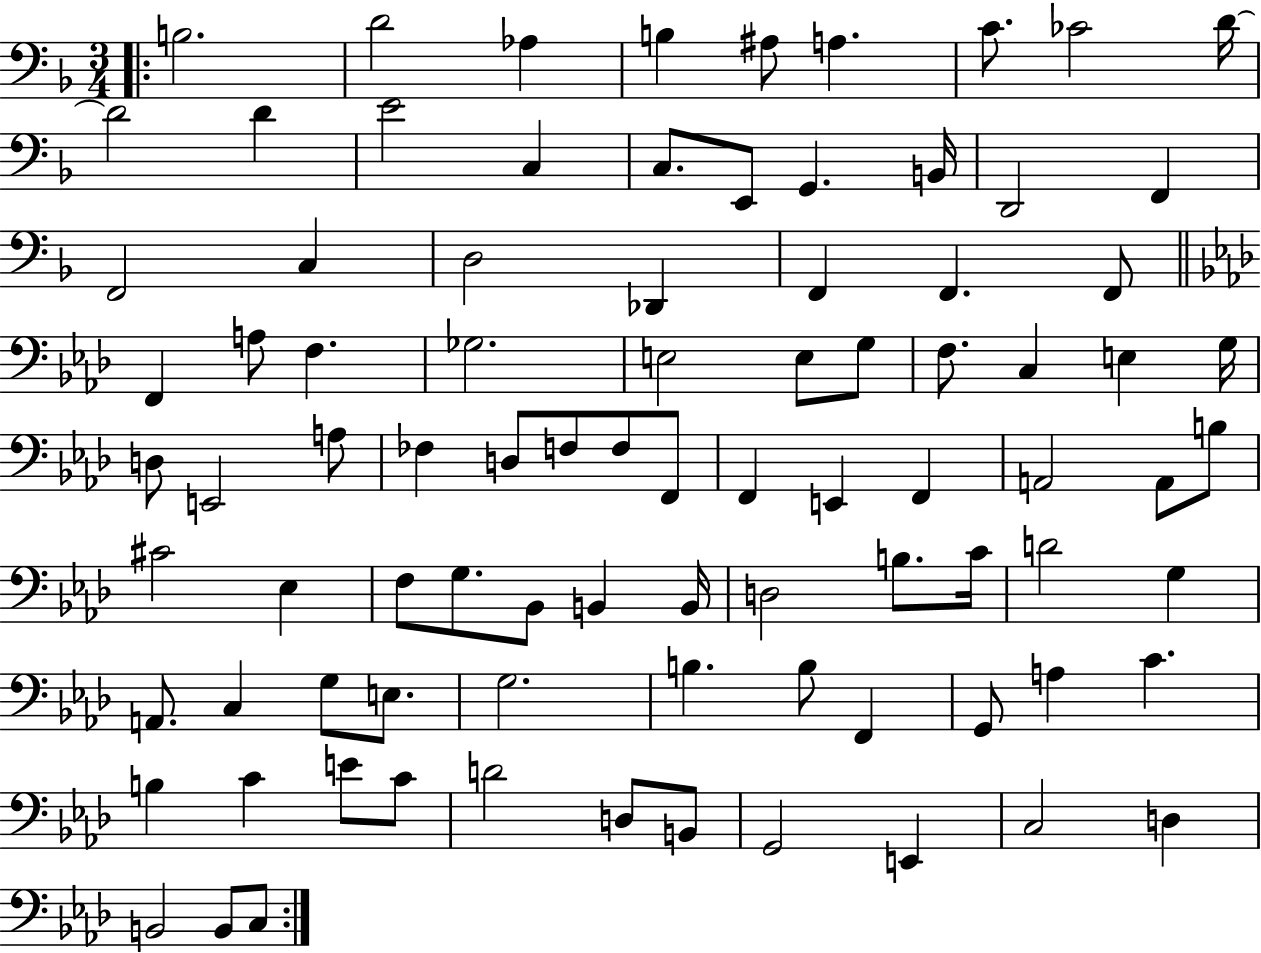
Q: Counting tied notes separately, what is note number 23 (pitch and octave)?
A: Db2